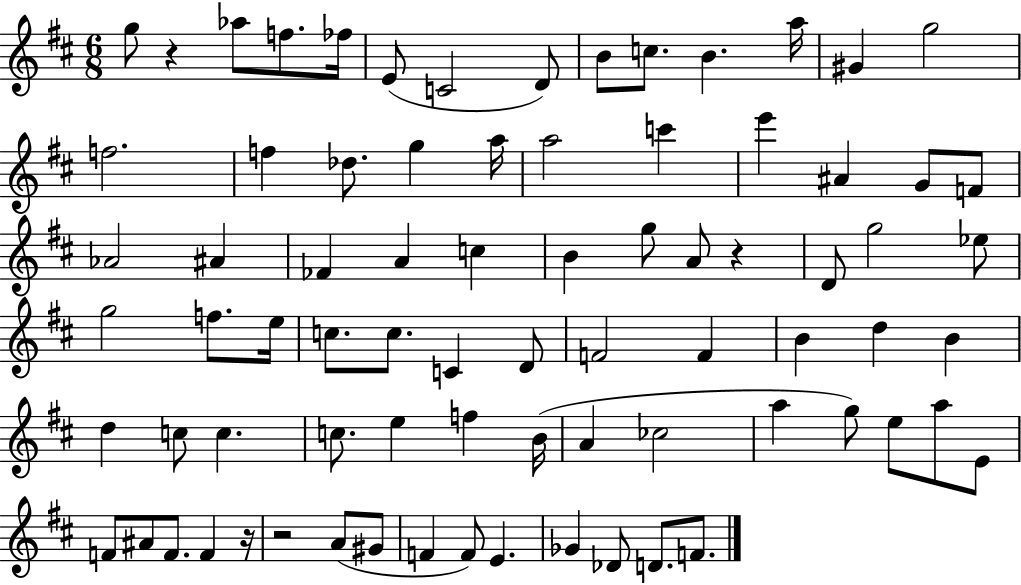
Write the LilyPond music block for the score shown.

{
  \clef treble
  \numericTimeSignature
  \time 6/8
  \key d \major
  g''8 r4 aes''8 f''8. fes''16 | e'8( c'2 d'8) | b'8 c''8. b'4. a''16 | gis'4 g''2 | \break f''2. | f''4 des''8. g''4 a''16 | a''2 c'''4 | e'''4 ais'4 g'8 f'8 | \break aes'2 ais'4 | fes'4 a'4 c''4 | b'4 g''8 a'8 r4 | d'8 g''2 ees''8 | \break g''2 f''8. e''16 | c''8. c''8. c'4 d'8 | f'2 f'4 | b'4 d''4 b'4 | \break d''4 c''8 c''4. | c''8. e''4 f''4 b'16( | a'4 ces''2 | a''4 g''8) e''8 a''8 e'8 | \break f'8 ais'8 f'8. f'4 r16 | r2 a'8( gis'8 | f'4 f'8) e'4. | ges'4 des'8 d'8. f'8. | \break \bar "|."
}